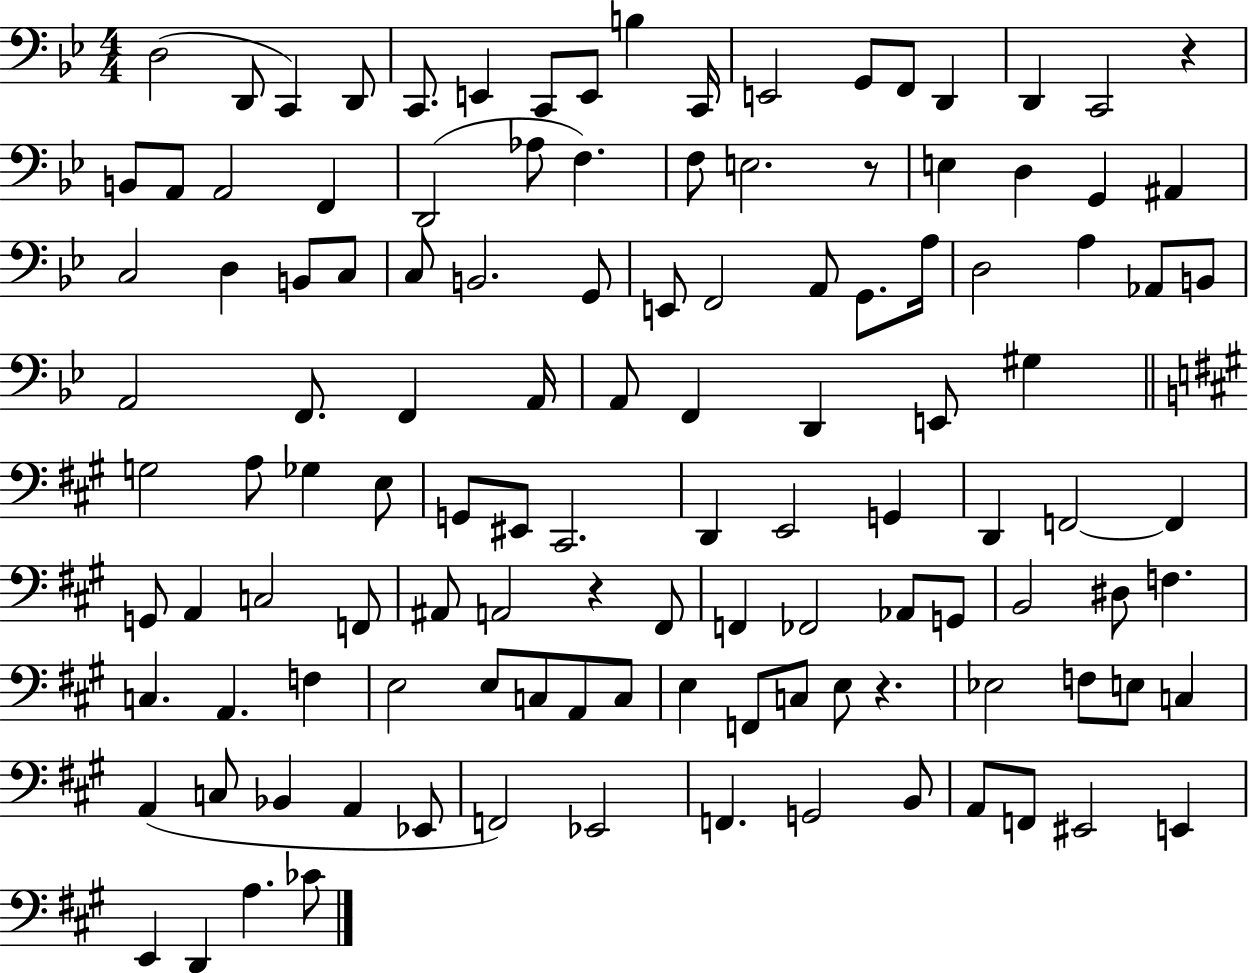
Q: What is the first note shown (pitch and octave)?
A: D3